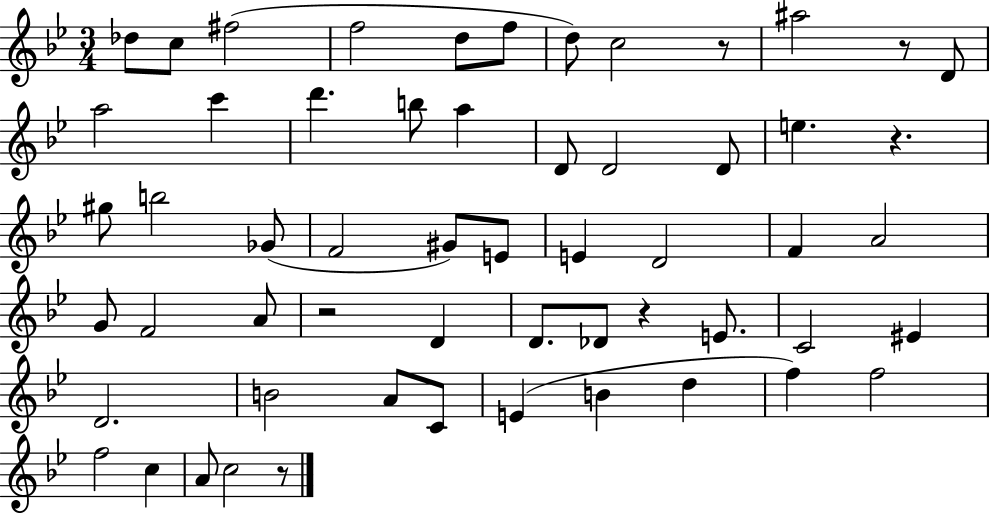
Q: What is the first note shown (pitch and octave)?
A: Db5